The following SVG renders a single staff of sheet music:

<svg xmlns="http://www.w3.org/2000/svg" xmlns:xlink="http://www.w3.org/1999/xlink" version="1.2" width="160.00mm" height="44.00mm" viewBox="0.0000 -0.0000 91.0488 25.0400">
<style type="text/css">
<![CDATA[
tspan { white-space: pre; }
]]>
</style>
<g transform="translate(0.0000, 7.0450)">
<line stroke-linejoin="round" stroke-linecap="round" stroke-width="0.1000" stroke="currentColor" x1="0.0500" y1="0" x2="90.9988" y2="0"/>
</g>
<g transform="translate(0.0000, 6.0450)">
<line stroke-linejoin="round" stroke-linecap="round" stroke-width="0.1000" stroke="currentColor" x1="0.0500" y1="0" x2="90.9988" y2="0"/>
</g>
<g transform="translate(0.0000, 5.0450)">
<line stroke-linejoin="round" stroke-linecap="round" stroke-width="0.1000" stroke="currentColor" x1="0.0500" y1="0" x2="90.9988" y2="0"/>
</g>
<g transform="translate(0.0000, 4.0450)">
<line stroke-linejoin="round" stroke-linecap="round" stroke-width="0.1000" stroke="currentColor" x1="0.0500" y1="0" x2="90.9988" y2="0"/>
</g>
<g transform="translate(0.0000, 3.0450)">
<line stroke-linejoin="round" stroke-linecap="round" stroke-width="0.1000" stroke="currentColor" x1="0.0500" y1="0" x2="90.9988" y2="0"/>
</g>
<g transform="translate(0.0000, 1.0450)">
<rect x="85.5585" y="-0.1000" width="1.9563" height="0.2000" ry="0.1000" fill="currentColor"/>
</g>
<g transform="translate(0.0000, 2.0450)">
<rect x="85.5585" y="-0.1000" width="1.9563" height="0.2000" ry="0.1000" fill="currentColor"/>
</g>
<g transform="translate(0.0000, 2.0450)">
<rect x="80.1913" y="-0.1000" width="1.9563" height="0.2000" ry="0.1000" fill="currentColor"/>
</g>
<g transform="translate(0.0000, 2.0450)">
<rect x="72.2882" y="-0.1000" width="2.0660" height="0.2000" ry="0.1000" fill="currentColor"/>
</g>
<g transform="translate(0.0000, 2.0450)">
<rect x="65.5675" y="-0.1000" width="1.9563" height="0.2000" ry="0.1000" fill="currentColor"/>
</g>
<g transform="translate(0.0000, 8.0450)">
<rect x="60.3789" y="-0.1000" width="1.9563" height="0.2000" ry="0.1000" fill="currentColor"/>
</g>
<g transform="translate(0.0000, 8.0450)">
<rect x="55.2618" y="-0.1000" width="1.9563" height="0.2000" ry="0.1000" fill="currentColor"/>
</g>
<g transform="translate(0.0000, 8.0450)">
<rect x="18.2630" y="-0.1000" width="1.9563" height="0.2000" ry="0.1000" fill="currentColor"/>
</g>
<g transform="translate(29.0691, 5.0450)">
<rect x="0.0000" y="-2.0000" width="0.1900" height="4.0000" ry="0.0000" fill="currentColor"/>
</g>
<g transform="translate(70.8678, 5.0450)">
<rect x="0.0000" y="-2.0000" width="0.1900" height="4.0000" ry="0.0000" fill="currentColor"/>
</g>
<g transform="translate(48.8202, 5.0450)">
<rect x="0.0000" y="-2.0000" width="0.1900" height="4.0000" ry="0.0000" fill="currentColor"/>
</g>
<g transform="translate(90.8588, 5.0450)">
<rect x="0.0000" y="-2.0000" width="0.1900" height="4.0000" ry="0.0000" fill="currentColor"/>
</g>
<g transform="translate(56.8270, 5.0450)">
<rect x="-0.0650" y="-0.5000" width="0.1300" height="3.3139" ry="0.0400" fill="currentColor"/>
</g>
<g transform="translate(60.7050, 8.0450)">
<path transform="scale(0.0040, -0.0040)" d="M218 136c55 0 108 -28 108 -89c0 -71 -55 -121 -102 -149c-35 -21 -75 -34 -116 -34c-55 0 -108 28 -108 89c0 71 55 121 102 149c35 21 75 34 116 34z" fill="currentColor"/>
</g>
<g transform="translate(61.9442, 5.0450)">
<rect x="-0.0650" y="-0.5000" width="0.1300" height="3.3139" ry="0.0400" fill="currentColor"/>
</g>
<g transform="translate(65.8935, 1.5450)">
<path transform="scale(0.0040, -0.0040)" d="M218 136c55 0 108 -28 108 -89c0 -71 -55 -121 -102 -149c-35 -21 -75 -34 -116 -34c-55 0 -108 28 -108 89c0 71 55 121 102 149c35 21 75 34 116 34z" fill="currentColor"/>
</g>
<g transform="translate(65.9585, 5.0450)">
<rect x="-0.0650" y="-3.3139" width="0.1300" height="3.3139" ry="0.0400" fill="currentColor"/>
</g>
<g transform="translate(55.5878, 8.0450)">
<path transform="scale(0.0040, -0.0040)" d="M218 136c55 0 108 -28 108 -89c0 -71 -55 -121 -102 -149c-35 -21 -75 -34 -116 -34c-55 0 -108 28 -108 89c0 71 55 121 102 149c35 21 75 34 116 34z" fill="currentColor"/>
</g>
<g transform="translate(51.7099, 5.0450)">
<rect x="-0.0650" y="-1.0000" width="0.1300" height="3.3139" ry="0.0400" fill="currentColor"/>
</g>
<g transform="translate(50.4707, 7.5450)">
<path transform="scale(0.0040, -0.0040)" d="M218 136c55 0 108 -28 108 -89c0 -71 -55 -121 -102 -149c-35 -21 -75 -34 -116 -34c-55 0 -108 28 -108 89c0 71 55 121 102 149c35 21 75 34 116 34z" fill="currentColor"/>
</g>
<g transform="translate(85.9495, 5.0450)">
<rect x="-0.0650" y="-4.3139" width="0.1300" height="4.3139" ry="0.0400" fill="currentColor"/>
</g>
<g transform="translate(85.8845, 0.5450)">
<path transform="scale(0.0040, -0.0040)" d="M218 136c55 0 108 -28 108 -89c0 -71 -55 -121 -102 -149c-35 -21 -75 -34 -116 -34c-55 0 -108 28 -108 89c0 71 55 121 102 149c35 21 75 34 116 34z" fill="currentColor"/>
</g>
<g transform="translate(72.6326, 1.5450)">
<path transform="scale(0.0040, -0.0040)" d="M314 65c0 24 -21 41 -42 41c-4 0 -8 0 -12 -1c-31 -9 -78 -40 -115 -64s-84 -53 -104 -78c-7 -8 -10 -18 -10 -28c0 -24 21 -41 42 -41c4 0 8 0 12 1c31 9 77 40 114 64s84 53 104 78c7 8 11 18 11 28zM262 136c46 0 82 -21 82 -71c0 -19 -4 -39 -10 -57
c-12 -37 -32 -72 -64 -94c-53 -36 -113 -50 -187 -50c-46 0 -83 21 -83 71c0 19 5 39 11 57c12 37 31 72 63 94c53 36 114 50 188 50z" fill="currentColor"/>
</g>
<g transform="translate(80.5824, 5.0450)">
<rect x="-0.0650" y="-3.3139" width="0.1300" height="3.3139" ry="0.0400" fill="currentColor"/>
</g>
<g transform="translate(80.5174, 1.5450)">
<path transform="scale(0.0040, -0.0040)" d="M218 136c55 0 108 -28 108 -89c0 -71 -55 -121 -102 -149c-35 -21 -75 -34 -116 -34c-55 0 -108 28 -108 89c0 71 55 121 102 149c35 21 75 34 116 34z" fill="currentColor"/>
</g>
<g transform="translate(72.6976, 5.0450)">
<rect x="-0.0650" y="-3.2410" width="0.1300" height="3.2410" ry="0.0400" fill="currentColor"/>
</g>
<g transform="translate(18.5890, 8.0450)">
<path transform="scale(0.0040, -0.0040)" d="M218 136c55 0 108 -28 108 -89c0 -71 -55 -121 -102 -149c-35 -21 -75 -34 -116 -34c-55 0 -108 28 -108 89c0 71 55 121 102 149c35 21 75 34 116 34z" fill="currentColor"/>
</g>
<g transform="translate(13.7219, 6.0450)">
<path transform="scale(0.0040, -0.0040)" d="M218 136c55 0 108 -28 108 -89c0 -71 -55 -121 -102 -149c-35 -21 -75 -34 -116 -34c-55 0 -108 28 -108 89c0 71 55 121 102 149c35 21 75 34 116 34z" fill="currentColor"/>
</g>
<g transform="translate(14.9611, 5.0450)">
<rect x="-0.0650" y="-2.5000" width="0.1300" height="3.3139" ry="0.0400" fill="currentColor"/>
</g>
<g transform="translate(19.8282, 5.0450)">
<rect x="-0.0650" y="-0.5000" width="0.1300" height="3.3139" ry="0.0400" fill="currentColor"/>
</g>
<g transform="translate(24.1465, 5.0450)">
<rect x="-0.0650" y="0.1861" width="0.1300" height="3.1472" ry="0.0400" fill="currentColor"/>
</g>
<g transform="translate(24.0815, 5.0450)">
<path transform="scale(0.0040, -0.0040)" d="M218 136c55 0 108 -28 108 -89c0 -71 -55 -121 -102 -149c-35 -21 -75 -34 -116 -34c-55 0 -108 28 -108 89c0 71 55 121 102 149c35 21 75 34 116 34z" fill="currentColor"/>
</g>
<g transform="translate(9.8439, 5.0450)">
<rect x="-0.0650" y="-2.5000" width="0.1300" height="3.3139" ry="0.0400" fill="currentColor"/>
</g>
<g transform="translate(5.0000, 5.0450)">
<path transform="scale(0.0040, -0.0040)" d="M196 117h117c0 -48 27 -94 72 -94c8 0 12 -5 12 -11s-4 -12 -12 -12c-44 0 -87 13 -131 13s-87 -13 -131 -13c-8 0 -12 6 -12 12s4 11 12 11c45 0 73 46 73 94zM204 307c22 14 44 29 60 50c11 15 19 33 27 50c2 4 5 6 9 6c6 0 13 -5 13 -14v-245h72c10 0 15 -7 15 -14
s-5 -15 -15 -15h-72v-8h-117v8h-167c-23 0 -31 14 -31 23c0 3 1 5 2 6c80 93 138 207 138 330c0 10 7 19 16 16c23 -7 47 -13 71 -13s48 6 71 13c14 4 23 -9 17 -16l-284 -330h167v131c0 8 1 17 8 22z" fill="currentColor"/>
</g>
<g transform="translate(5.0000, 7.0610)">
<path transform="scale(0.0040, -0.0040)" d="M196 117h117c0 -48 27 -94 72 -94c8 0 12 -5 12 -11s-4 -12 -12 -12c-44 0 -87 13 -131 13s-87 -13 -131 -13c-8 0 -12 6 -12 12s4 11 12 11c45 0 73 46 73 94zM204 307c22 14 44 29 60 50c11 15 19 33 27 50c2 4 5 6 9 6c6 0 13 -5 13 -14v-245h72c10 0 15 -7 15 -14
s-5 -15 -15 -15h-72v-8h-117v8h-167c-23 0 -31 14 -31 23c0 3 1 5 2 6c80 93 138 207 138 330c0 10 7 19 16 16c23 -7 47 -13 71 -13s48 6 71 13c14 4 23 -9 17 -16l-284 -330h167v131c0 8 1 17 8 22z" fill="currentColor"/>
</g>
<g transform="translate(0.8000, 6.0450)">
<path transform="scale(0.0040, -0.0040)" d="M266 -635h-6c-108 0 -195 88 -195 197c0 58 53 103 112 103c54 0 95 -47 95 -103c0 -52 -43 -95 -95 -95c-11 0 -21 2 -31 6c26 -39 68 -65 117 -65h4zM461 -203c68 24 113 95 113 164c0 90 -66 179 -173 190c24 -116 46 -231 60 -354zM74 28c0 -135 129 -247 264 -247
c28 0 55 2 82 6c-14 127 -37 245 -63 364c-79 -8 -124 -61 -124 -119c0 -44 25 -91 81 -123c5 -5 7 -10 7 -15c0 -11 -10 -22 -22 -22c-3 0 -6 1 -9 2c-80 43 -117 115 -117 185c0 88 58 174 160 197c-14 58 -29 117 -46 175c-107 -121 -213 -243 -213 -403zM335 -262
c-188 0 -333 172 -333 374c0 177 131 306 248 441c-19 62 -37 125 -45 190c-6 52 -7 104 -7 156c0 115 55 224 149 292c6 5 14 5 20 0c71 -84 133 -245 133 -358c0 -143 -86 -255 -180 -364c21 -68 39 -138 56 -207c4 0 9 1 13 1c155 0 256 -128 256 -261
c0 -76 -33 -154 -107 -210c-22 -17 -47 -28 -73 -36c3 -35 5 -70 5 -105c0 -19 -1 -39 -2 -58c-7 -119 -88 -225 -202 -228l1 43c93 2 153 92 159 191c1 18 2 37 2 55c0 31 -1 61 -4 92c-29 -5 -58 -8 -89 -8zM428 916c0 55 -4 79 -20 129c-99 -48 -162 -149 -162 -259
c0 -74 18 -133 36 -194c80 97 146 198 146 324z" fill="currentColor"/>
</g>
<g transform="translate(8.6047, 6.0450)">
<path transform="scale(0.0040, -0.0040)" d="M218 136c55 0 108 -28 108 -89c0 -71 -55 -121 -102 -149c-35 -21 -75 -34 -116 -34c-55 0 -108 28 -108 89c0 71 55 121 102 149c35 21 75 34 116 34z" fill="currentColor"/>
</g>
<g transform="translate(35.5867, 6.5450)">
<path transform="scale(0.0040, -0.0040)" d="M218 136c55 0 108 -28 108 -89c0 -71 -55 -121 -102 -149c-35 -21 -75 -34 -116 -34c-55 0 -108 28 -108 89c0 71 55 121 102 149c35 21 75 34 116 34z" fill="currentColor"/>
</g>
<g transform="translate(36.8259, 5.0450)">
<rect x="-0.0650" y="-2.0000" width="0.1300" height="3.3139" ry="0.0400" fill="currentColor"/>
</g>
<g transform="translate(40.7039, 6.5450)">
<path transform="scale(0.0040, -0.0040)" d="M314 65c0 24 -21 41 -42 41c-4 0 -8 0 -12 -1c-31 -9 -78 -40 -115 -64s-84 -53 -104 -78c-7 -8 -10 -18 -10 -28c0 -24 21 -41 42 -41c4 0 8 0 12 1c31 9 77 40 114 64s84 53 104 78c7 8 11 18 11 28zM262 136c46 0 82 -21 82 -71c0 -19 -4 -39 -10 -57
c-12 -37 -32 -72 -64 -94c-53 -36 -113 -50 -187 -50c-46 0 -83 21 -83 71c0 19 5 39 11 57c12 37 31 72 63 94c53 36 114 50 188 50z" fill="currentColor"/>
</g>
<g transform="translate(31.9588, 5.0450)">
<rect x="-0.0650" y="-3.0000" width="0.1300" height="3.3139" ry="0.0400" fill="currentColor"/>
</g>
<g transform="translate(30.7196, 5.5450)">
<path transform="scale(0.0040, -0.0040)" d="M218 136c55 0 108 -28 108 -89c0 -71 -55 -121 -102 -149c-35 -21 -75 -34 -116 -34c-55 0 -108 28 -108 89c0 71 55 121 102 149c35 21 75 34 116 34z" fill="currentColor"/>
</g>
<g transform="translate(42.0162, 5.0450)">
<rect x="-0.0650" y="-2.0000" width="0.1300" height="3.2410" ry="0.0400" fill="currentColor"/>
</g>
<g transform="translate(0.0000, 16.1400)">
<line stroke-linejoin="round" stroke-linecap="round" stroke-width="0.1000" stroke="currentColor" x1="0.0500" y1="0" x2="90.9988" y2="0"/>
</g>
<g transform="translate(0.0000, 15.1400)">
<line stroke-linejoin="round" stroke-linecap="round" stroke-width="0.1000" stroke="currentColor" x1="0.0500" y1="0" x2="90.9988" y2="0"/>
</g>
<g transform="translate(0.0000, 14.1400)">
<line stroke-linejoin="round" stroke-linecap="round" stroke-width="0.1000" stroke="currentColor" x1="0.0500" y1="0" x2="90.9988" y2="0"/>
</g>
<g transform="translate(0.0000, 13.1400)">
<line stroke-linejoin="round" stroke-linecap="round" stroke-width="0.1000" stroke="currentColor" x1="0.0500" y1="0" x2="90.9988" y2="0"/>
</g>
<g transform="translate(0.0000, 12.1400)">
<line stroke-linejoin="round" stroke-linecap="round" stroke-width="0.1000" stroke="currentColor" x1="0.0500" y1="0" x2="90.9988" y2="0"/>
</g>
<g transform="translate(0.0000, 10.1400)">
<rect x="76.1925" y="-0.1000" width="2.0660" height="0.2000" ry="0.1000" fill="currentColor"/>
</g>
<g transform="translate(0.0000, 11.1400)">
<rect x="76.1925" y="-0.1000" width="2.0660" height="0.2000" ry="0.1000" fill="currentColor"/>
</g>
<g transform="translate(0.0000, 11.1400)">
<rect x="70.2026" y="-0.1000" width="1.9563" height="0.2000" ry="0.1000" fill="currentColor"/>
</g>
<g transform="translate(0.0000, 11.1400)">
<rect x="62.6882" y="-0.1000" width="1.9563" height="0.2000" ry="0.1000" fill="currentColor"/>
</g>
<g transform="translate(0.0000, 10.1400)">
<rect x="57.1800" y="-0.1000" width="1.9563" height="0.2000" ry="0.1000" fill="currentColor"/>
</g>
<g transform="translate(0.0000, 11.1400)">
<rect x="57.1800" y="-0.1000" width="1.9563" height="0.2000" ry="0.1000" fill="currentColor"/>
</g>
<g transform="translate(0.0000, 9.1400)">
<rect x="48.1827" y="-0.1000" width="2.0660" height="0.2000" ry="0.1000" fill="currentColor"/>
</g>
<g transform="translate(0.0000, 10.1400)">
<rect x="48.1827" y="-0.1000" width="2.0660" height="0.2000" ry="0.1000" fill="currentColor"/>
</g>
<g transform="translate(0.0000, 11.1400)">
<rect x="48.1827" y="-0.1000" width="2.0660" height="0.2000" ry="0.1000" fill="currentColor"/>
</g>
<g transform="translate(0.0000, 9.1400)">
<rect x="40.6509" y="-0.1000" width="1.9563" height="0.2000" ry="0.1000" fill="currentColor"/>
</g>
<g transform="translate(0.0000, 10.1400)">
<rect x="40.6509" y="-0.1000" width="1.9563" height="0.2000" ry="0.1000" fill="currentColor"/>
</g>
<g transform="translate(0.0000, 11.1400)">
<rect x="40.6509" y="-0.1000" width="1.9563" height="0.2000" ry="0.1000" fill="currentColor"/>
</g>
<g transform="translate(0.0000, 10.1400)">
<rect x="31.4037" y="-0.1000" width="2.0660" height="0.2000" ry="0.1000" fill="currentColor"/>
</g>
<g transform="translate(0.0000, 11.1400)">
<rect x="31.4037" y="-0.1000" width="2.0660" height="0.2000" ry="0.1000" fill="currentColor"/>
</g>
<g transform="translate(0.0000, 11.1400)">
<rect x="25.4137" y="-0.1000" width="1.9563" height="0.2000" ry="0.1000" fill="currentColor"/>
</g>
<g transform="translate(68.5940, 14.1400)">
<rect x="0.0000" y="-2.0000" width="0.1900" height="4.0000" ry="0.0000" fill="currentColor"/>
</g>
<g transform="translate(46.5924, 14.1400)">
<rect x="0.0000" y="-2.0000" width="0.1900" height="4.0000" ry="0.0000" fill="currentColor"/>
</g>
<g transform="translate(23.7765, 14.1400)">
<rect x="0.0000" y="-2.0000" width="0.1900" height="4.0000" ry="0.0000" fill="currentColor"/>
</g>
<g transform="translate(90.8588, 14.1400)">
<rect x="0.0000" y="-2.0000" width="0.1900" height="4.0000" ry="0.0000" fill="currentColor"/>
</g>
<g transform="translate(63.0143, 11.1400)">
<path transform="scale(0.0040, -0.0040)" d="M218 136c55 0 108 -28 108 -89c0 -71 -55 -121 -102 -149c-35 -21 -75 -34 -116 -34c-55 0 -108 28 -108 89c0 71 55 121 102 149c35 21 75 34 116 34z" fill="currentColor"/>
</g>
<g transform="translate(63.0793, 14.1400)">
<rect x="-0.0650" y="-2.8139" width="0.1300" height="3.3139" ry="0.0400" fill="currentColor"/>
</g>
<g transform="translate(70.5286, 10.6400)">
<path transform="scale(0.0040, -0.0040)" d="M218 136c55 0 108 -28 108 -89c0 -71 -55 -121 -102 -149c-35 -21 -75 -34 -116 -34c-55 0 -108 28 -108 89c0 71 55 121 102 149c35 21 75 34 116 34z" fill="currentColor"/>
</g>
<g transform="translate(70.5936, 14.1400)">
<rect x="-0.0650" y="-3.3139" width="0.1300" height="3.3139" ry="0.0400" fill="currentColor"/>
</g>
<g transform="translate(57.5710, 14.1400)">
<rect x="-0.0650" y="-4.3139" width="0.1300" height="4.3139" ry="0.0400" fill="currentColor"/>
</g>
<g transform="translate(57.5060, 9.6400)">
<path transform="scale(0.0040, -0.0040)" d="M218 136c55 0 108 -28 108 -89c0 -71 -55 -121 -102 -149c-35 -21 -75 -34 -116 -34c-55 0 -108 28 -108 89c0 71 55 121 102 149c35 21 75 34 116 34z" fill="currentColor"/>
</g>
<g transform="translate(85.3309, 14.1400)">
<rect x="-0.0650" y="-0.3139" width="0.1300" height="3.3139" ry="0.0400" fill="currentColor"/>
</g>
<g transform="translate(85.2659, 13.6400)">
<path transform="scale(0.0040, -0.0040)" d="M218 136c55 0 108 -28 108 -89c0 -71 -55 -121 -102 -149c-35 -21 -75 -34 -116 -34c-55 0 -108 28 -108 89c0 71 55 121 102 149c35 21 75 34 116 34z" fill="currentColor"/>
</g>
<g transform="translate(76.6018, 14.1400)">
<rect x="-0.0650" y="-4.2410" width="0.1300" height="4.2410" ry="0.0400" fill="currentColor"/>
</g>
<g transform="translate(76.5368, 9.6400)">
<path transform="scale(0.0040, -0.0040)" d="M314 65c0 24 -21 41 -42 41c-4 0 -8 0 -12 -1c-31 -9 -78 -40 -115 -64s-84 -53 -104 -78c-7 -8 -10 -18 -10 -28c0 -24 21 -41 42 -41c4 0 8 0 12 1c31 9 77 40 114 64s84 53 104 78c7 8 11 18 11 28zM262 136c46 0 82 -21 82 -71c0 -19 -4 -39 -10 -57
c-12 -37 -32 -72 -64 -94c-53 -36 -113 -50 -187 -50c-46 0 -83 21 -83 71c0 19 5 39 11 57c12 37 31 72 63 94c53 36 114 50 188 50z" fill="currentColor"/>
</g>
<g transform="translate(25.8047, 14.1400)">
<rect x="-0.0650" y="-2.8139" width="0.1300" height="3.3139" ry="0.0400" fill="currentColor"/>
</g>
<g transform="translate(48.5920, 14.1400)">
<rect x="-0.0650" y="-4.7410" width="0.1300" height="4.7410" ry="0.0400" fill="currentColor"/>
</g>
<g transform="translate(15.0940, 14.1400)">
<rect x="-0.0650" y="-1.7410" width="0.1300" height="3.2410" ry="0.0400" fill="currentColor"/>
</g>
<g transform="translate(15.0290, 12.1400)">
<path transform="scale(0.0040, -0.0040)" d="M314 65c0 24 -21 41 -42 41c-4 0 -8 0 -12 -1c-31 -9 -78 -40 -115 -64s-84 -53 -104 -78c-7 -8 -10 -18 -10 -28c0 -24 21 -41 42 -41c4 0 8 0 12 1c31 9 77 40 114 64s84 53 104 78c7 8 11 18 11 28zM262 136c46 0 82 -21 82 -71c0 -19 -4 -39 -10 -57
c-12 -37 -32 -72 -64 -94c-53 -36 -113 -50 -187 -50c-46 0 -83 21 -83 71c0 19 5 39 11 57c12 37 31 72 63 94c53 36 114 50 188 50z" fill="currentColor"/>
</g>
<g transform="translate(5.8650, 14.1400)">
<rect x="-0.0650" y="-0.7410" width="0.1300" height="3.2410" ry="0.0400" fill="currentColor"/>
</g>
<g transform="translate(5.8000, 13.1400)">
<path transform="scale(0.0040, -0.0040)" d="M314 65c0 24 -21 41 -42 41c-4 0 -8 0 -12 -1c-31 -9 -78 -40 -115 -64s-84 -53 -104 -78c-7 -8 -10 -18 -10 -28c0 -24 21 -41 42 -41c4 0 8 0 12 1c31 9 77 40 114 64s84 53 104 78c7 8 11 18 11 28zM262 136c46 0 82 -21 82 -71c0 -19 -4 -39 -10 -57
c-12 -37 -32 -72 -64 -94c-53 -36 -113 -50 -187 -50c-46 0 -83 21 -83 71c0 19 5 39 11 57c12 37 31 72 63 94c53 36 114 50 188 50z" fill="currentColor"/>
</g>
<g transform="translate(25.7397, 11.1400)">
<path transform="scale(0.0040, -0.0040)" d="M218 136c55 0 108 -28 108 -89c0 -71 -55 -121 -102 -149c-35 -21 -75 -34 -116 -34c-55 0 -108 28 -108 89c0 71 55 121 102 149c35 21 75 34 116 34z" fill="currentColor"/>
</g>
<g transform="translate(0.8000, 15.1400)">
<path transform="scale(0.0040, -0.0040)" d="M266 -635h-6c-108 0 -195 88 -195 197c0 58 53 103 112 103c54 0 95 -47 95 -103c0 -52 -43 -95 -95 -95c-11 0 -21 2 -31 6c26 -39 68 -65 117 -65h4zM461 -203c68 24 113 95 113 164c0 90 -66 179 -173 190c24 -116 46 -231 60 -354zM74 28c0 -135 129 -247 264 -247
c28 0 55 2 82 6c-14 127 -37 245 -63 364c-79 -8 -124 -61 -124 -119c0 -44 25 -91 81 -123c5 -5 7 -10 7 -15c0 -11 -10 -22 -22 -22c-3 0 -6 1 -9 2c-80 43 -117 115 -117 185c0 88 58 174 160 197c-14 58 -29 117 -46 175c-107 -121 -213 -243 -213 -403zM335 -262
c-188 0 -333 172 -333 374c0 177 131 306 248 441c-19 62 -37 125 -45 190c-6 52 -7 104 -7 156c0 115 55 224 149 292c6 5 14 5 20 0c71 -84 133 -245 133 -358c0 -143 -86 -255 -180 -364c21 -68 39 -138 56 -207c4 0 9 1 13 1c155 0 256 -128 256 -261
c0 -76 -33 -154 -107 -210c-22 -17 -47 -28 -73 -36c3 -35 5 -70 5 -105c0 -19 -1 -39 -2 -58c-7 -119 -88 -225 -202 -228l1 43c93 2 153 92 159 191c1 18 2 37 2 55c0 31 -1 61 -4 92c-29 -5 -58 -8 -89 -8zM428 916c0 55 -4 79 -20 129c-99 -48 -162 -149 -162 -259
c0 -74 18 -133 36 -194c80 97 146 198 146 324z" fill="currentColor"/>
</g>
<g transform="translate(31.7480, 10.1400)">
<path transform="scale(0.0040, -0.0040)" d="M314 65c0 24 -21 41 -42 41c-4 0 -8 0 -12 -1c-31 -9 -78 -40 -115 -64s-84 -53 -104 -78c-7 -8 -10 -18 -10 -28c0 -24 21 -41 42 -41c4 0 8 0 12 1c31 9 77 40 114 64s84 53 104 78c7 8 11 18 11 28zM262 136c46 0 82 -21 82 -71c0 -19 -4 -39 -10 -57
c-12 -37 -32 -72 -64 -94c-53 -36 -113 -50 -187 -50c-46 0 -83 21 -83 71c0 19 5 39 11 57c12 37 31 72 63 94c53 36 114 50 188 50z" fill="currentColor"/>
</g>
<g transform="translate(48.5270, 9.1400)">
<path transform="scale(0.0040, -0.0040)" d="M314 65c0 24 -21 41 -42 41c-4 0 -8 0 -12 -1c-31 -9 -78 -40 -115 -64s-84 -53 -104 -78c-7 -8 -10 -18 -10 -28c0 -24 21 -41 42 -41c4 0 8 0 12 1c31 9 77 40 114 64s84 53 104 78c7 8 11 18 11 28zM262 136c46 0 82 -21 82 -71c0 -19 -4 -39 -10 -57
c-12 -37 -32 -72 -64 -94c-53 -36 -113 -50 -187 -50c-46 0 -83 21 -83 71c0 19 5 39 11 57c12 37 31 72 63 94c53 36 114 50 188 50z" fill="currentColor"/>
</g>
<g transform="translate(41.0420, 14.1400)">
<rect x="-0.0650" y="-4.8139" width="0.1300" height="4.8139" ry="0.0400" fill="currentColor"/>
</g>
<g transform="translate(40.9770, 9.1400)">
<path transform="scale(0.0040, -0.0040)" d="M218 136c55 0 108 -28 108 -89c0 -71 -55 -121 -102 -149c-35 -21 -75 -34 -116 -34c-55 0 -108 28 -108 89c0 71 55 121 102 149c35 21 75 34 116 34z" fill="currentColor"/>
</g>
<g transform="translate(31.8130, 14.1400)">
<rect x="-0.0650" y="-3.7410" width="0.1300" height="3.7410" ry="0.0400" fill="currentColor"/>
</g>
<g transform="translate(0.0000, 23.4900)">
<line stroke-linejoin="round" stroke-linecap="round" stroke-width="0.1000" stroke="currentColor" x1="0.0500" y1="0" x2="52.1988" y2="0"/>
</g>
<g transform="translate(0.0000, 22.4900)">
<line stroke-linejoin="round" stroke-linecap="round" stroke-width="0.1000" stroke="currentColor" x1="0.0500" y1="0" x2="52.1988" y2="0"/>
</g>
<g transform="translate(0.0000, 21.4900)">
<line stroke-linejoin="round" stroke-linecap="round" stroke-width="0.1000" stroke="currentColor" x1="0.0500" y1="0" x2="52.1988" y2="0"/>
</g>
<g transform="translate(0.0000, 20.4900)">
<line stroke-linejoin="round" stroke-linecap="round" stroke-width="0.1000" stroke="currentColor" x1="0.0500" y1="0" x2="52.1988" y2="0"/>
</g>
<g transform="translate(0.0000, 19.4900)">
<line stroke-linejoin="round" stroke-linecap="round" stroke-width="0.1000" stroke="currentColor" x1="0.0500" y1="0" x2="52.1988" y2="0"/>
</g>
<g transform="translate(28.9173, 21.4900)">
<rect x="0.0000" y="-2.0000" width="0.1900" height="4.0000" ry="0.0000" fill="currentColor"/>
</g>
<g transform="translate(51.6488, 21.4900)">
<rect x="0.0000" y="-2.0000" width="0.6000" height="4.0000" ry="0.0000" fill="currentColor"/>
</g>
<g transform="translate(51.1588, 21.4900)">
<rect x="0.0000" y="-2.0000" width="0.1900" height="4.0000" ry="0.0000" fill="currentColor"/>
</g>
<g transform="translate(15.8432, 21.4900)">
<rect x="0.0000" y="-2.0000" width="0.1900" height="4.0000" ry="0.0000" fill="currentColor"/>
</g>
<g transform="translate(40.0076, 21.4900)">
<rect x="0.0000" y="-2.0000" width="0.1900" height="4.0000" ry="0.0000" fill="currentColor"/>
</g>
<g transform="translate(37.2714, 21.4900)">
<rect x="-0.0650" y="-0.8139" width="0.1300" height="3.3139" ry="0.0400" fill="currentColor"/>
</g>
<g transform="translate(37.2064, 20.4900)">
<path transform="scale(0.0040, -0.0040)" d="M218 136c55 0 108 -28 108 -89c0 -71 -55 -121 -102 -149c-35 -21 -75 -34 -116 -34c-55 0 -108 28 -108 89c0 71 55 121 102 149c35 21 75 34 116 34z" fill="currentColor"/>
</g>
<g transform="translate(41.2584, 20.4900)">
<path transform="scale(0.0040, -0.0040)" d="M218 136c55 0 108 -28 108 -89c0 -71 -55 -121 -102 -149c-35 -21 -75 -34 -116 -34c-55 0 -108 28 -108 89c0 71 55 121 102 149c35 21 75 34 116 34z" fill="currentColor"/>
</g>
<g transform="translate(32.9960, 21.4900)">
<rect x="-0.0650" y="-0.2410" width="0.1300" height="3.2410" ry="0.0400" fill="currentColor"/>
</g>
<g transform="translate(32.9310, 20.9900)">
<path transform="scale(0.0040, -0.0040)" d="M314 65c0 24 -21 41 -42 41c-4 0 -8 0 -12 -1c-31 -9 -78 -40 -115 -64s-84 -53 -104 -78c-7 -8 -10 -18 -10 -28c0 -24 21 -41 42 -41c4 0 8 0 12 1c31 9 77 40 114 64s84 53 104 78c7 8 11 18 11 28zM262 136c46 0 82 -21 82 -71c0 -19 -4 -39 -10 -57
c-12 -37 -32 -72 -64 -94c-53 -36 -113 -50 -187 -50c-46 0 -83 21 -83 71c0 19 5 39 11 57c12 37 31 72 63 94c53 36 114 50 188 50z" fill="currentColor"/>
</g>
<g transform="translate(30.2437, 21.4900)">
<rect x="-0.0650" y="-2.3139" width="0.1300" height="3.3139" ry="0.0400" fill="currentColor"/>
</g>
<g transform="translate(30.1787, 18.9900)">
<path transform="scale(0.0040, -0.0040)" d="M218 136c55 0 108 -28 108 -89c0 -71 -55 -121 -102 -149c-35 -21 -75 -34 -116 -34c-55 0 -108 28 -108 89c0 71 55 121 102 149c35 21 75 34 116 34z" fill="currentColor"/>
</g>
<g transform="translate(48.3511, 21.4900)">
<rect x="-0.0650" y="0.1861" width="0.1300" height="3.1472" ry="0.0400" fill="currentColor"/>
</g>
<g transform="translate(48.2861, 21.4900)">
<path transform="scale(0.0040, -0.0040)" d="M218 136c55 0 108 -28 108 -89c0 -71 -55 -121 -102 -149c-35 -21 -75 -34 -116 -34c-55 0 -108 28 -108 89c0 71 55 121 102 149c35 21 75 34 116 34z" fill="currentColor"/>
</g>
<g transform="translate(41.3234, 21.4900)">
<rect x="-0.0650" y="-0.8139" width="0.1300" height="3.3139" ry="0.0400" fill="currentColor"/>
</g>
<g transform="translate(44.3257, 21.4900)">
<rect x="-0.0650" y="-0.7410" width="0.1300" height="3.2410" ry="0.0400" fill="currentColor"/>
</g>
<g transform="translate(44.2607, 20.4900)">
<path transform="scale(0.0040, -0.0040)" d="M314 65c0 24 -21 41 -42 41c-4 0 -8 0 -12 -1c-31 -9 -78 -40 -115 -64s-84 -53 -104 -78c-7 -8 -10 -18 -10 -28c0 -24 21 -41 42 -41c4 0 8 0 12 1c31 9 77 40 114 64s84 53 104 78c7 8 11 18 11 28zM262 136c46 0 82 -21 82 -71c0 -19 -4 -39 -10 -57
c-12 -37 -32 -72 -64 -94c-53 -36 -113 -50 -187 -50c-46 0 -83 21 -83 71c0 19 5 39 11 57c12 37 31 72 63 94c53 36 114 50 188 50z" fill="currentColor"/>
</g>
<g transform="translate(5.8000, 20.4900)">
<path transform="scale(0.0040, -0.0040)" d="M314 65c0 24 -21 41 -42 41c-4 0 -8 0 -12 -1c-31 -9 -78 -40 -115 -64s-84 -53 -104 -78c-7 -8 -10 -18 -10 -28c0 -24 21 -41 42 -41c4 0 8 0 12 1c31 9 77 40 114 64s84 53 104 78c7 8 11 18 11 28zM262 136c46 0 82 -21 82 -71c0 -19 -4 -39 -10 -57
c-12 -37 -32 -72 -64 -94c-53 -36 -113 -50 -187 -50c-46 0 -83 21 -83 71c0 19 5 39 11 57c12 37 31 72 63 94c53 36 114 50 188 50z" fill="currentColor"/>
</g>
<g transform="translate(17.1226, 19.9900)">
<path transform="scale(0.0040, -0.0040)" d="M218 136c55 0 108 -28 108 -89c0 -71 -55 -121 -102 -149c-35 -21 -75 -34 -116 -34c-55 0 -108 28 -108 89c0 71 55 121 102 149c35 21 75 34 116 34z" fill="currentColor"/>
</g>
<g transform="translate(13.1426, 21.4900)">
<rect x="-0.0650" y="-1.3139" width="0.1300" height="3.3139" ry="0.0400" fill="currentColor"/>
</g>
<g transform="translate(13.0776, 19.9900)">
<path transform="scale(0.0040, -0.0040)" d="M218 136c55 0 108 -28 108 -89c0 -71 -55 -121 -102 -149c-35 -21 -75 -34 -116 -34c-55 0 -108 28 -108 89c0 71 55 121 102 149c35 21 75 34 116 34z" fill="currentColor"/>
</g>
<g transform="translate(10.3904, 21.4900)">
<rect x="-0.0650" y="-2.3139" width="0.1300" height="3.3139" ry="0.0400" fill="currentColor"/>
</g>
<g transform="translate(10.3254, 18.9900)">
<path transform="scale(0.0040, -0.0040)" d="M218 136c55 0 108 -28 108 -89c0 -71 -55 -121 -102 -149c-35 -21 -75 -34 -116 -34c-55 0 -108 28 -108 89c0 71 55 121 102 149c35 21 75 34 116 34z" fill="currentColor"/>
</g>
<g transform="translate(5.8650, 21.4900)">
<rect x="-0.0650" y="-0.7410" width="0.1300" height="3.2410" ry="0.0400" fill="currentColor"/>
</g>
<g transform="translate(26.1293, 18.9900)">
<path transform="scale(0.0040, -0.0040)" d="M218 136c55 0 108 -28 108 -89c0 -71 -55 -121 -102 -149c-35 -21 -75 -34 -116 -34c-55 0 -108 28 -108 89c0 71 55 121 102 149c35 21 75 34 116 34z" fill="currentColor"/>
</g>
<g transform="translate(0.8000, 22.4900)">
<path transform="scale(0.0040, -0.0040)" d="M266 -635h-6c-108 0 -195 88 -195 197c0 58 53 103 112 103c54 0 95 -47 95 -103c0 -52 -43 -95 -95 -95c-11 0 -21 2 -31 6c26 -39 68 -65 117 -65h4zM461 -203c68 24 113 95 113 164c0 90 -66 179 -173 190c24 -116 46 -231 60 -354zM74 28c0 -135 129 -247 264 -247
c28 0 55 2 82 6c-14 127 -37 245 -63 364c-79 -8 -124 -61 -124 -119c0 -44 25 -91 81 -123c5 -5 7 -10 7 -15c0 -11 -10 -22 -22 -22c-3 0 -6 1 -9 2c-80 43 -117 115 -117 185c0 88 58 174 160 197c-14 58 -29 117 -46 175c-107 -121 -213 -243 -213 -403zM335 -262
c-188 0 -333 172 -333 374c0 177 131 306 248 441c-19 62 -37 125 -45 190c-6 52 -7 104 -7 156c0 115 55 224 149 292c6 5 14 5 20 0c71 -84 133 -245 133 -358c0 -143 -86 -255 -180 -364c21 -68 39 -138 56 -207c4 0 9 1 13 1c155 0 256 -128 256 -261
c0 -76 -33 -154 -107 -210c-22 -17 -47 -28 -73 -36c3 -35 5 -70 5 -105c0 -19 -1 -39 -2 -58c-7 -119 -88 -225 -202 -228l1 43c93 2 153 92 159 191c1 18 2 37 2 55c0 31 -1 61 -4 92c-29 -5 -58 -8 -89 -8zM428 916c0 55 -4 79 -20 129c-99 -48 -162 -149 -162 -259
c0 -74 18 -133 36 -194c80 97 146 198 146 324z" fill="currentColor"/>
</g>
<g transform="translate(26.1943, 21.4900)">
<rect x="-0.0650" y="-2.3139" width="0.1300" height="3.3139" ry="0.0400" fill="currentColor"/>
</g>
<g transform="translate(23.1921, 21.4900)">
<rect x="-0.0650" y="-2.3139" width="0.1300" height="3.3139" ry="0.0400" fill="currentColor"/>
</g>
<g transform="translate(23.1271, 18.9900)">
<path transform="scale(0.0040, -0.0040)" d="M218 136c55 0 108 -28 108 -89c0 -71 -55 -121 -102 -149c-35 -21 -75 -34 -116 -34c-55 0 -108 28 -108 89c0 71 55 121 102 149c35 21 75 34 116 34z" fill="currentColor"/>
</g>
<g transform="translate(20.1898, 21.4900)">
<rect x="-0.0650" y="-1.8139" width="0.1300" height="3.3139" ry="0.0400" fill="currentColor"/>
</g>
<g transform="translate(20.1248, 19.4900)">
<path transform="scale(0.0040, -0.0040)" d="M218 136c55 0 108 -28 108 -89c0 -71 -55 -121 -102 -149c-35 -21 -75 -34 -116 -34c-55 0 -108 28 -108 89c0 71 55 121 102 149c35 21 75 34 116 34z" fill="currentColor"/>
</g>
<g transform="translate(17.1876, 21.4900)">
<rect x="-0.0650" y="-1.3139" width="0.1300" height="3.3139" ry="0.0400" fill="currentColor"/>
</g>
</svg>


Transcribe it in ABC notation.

X:1
T:
M:4/4
L:1/8
K:C
G2 G2 C2 B2 | A2 F2 F4 | D2 C2 C2 b2 | b4 b2 d'2 |
d4 f4 | a2 c'4 e'2 | e'4 d'2 a2 | b2 d'4 c2 |
d4 g2 e2 | e2 f2 g2 g2 | g2 c4 d2 | d2 d4 B2 |]